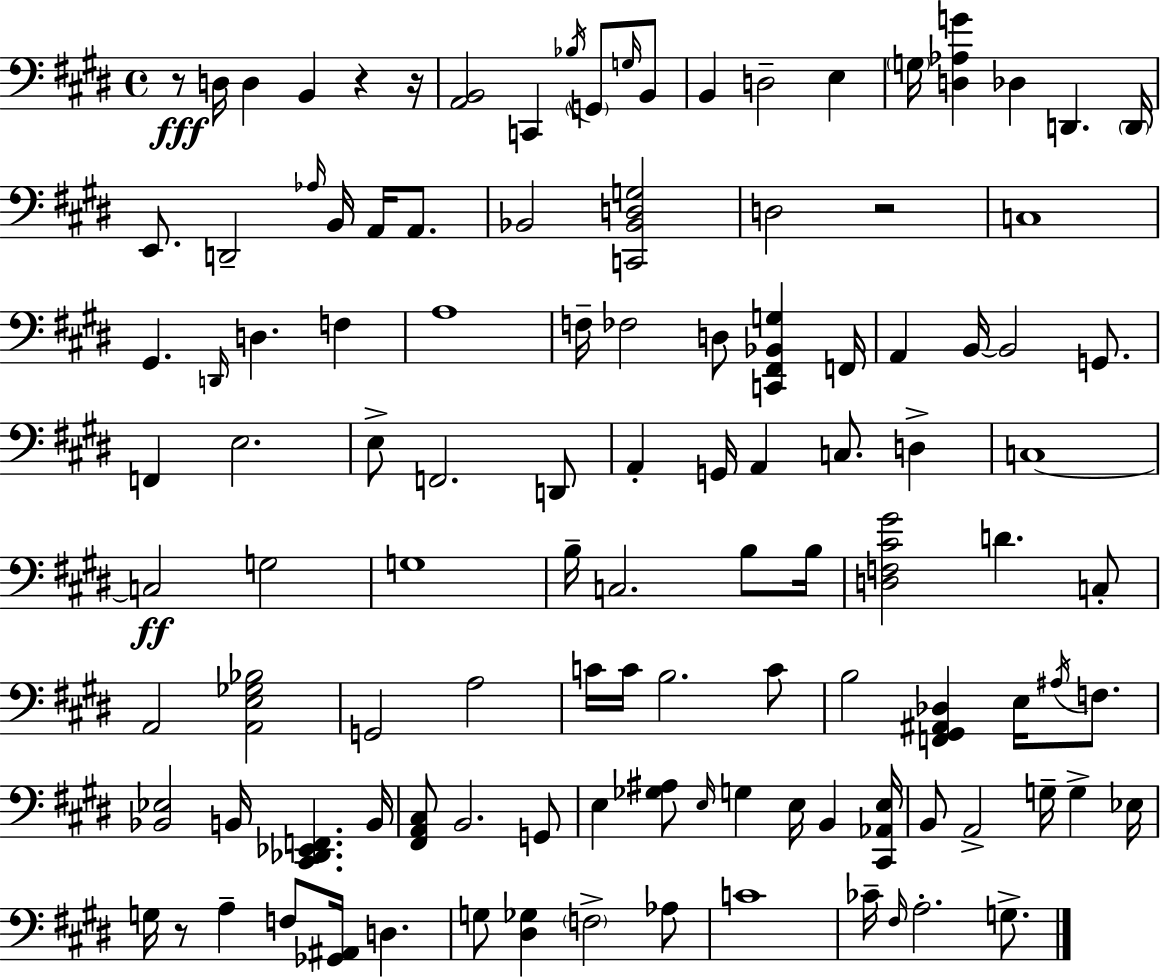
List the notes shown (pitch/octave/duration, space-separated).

R/e D3/s D3/q B2/q R/q R/s [A2,B2]/h C2/q {Bb3/s} G2/e {G3/s} B2/e B2/q D3/h E3/q G3/s [D3,Ab3,G4]/q Db3/q D2/q. D2/s E2/e. D2/h {Ab3/s} B2/s A2/s A2/e. Bb2/h [C2,Bb2,D3,G3]/h D3/h R/h C3/w G#2/q. {D2/s} D3/q. F3/q A3/w F3/s Fb3/h D3/e [C2,F#2,Bb2,G3]/q F2/s A2/q B2/s B2/h G2/e. F2/q E3/h. E3/e F2/h. D2/e A2/q G2/s A2/q C3/e. D3/q C3/w C3/h G3/h G3/w B3/s C3/h. B3/e B3/s [D3,F3,C#4,G#4]/h D4/q. C3/e A2/h [A2,E3,Gb3,Bb3]/h G2/h A3/h C4/s C4/s B3/h. C4/e B3/h [F2,G#2,A#2,Db3]/q E3/s {A#3/s} F3/e. [Bb2,Eb3]/h B2/s [C#2,Db2,Eb2,F2]/q. B2/s [F#2,A2,C#3]/e B2/h. G2/e E3/q [Gb3,A#3]/e {E3/s} G3/q E3/s B2/q [C#2,Ab2,E3]/s B2/e A2/h G3/s G3/q Eb3/s G3/s R/e A3/q F3/e [Gb2,A#2]/s D3/q. G3/e [D#3,Gb3]/q F3/h Ab3/e C4/w Cb4/s {F#3/s} A3/h. G3/e.